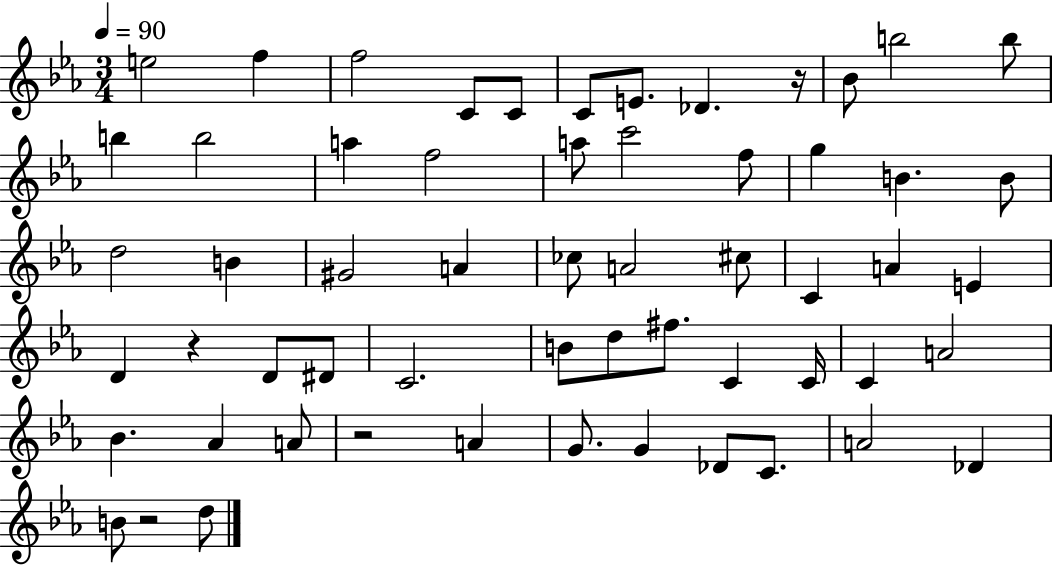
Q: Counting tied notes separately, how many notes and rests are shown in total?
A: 58